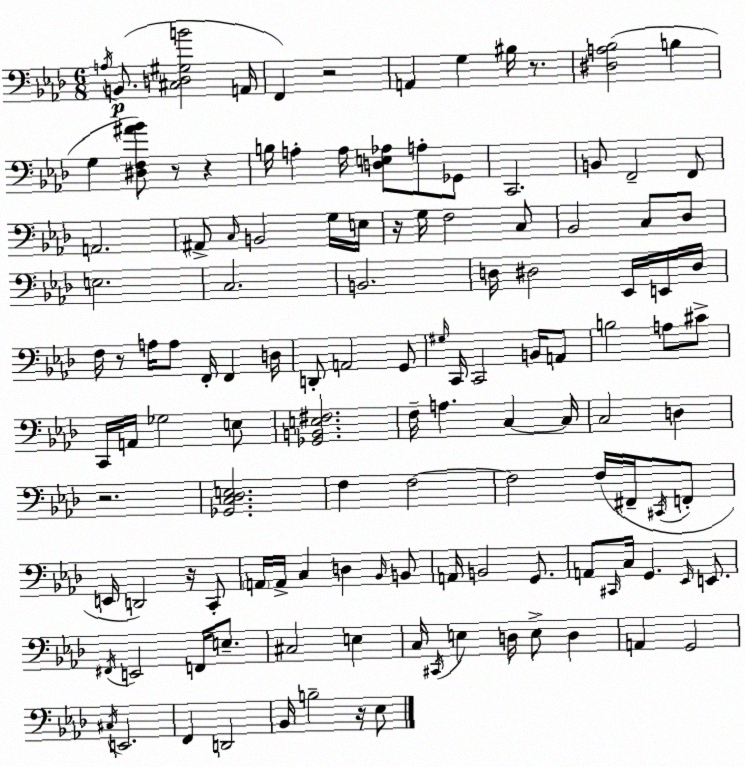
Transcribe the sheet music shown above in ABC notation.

X:1
T:
M:6/8
L:1/8
K:Fm clef=bass
{/=A,/2} (!p!=B,,3/2 [^C,=D,^G,=B]4 =A,,/2 | F,,2) z4 | =A,,2 G,2 ^B,/2 z3/2 | ([^D,=A,B,]4 =B,2 |
G,2 [^D,F,^AB]) z z2 | =B,/2 .=A,2 =A,/2 [=D,=E,_A,] .=A, _G,, | C,,6 | =B,, !tenuto!F,,4 F,, |
=A,,6 | !accent!^A,, {C,/2} =B,,4 G,/2 =E,/2 | z/2 G,/2 F,4 C, | B,,4 C, D, |
=E,6 | C,6 | =B,,6 | =D,/2 ^D,4 E,,/2 =E,,/2 ^D,/2 |
F,/2 z =A,/2 =A, .F,,/2 F,,2 =D,/2 | .=D,, =A,,4 G,, | {^G,/2} C,,/2 C,,4 =B,,/2 =A,, | =B,4 =A, !accent!^C |
C,,/2 =A,,/2 _G,4 =E, | [_G,,=B,,=E,^F,]6 | !tenuto!F,/2 =A,3 C,2- C,/2 | C,4 =D,2 |
z6 | [_G,,C,D,=E,]6 | F,2 F,4- | F,4 (F,/2 !tenuto!^F,,/2 {/^C,,/2} .=F,, |
=E,,/2 =D,,4) z/2 .C,, | =A,,/2 !accent!=A,,/2 C,2 =D,2 {B,,/2} =B,, | =A,,/2 =B,,4 G,,3/2 | =A,, {^C,,/2} =C,/2 G,,3 {E,,/2} =E,,3/2 |
{/^F,,/2} =E,,4 =F,,/2 !tenuto!=E,3/2 | ^C,4 =E,2 | C,/2 {/^C,,/2} =E,2 =D,/2 !accent!=E, =D,2 | =A,,2 G,,4 |
{/^C,/2} =E,,6 | F,,2 =D,,4 | B,,/2 !tenuto!=B,4 z/2 E, |]